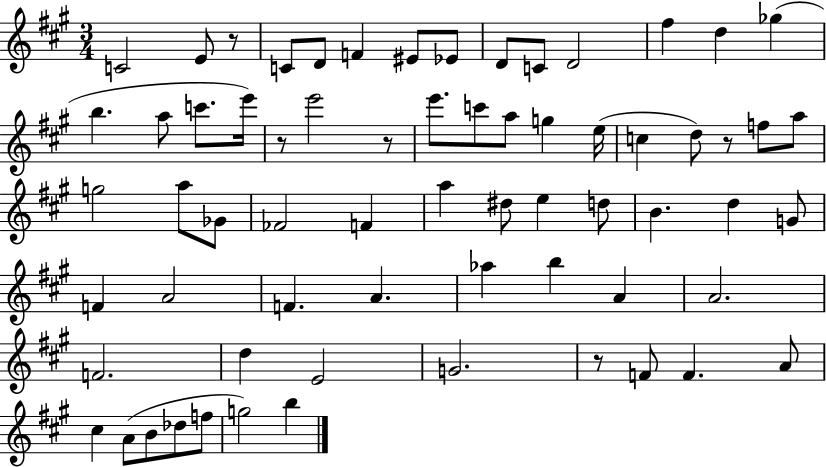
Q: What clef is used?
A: treble